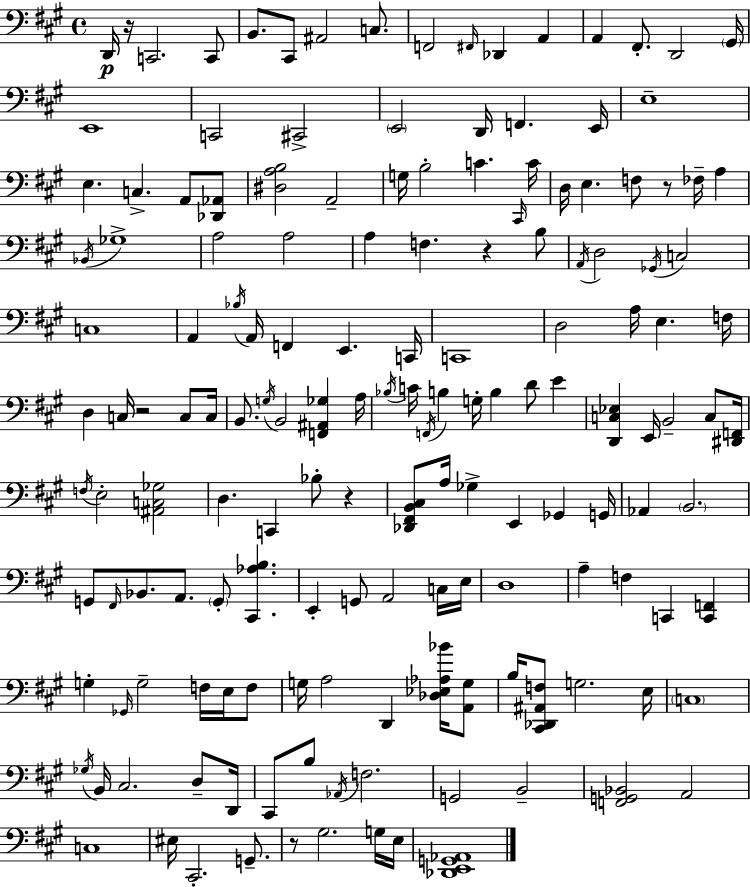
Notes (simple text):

D2/s R/s C2/h. C2/e B2/e. C#2/e A#2/h C3/e. F2/h {F#2/s} Db2/q A2/q A2/q F#2/e. D2/h G#2/s E2/w C2/h C#2/h E2/h D2/s F2/q. E2/s E3/w E3/q. C3/q. A2/e [Db2,Ab2]/e [D#3,A3,B3]/h A2/h G3/s B3/h C4/q. {C#2/s} C4/s D3/s E3/q. F3/e R/e Fb3/s A3/q {Bb2/s} Gb3/w A3/h A3/h A3/q F3/q. R/q B3/e {A2/s} D3/h {Gb2/s} C3/h C3/w A2/q {Bb3/s} A2/s F2/q E2/q. C2/s C2/w D3/h A3/s E3/q. F3/s D3/q C3/s R/h C3/e C3/s B2/e. {G3/s} B2/h [F2,A#2,Gb3]/q A3/s {Bb3/s} C4/s {F2/s} B3/q G3/s B3/q D4/e E4/q [D2,C3,Eb3]/q E2/s B2/h C3/e [D#2,F2]/s {F3/s} E3/h [A#2,C3,Gb3]/h D3/q. C2/q Bb3/e R/q [Db2,F#2,B2,C#3]/e A3/s Gb3/q E2/q Gb2/q G2/s Ab2/q B2/h. G2/e {F#2/s} Bb2/e. A2/e. G2/e [C#2,Ab3,B3]/q. E2/q G2/e A2/h C3/s E3/s D3/w A3/q F3/q C2/q [C2,F2]/q G3/q {Gb2/s} G3/h F3/s E3/s F3/e G3/s A3/h D2/q [Db3,Eb3,Ab3,Bb4]/s [A2,G3]/e B3/s [C#2,Db2,A#2,F3]/e G3/h. E3/s C3/w {Gb3/s} B2/s C#3/h. D3/e D2/s C#2/e B3/e {Ab2/s} F3/h. G2/h B2/h [F2,G2,Bb2]/h A2/h C3/w E#3/s C#2/h. G2/e. R/e G#3/h. G3/s E3/s [Db2,E2,G2,Ab2]/w